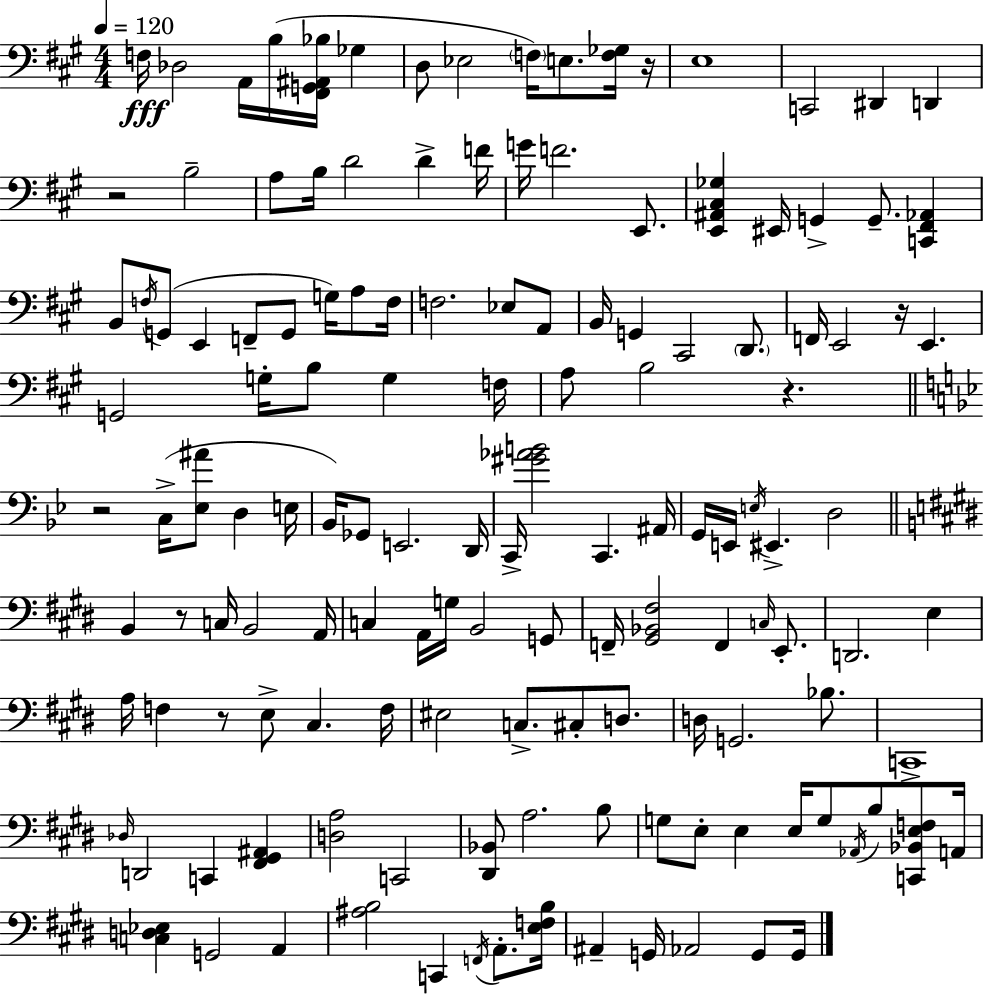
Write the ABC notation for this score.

X:1
T:
M:4/4
L:1/8
Q:1/4=120
K:A clef=bass
!fff!=F,/2 _D,4 A,,/2 (B,/2 [^F,,=G,,^A,,_B,]/2 _G,2 | D, _E,4 =F,/2) =E,3/2 [=F,_G,]/2 z/2 | E,8 | =C,,4 ^D,,2 =D,,2 |
z4 !tenuto!B,4 | A, B,/2 D4 !accent!D2 =F/2 | =G/2 =F6 E,,3/2 | [E,,^A,,C,_G,]2 ^E,,/2 !accent!=G,,2 !tenuto!=G,,3/2 [=C,,F,,_A,,]2 |
B,, {/=F,/2} (=G,, E,,2 !tenuto!=F,, =G,, =G,/2) A, =F,/2 | =F,6 _E, A,, | B,,/2 =G,,2 C,,4 D,,3/2 | =F,,/2 E,,4 z/2 E,,3 |
=G,,4 .=G,/2 B, =G,2 =F,/2 | A, B,4 z3 ||
K:Bb clef=bass
z4 (!accent!C,/2 [E,^A] D,2 =E,/2 | B,,/2) _G,, =E,,6 D,,/2 | !accent!C,,/2 [^G_A=B]4 C,,3 ^A,,/2 | G,,/2 =E,,/2 {/=E,/2} !accent!^E,,3 D,4 ||
K:E clef=bass
B,,2 z =C,/2 B,,4 A,,/2 | =C,2 A,,/2 =G,/2 B,,4 =G,, | !tenuto!=F,,/2 [G,,_B,,^F,]4 =F,,2 {=C,/2} .E,,3/2 | =D,,6 E,2 |
A,/2 =F,2 z !accent!E, C,3 =F,/2 | ^E,4 !accent!=C,3/2 .^C, =D,3/2 | =D,/2 =G,,6 _B,3/2 | !accent!=C,,8 |
{_D,/2} =D,,4 =C,,2 [F,,G,,^A,,]2 | [=D,A,]4 =C,,4 | [D,,_B,,] A,6 =B, | =G, .E, E,2 E,/2 =G, {/_A,,/2} B, [=C,,_B,,E,=F,] =A,,/2 |
[=C,=D,_E,]2 =G,,4 A,,2 | [^A,B,]4 =C,,2 {/=F,,/2} .=A,,3/2 [E,=F,B,]/2 | !tenuto!^A,,2 =G,,/2 _A,,4 =G,, =G,,/2 |]